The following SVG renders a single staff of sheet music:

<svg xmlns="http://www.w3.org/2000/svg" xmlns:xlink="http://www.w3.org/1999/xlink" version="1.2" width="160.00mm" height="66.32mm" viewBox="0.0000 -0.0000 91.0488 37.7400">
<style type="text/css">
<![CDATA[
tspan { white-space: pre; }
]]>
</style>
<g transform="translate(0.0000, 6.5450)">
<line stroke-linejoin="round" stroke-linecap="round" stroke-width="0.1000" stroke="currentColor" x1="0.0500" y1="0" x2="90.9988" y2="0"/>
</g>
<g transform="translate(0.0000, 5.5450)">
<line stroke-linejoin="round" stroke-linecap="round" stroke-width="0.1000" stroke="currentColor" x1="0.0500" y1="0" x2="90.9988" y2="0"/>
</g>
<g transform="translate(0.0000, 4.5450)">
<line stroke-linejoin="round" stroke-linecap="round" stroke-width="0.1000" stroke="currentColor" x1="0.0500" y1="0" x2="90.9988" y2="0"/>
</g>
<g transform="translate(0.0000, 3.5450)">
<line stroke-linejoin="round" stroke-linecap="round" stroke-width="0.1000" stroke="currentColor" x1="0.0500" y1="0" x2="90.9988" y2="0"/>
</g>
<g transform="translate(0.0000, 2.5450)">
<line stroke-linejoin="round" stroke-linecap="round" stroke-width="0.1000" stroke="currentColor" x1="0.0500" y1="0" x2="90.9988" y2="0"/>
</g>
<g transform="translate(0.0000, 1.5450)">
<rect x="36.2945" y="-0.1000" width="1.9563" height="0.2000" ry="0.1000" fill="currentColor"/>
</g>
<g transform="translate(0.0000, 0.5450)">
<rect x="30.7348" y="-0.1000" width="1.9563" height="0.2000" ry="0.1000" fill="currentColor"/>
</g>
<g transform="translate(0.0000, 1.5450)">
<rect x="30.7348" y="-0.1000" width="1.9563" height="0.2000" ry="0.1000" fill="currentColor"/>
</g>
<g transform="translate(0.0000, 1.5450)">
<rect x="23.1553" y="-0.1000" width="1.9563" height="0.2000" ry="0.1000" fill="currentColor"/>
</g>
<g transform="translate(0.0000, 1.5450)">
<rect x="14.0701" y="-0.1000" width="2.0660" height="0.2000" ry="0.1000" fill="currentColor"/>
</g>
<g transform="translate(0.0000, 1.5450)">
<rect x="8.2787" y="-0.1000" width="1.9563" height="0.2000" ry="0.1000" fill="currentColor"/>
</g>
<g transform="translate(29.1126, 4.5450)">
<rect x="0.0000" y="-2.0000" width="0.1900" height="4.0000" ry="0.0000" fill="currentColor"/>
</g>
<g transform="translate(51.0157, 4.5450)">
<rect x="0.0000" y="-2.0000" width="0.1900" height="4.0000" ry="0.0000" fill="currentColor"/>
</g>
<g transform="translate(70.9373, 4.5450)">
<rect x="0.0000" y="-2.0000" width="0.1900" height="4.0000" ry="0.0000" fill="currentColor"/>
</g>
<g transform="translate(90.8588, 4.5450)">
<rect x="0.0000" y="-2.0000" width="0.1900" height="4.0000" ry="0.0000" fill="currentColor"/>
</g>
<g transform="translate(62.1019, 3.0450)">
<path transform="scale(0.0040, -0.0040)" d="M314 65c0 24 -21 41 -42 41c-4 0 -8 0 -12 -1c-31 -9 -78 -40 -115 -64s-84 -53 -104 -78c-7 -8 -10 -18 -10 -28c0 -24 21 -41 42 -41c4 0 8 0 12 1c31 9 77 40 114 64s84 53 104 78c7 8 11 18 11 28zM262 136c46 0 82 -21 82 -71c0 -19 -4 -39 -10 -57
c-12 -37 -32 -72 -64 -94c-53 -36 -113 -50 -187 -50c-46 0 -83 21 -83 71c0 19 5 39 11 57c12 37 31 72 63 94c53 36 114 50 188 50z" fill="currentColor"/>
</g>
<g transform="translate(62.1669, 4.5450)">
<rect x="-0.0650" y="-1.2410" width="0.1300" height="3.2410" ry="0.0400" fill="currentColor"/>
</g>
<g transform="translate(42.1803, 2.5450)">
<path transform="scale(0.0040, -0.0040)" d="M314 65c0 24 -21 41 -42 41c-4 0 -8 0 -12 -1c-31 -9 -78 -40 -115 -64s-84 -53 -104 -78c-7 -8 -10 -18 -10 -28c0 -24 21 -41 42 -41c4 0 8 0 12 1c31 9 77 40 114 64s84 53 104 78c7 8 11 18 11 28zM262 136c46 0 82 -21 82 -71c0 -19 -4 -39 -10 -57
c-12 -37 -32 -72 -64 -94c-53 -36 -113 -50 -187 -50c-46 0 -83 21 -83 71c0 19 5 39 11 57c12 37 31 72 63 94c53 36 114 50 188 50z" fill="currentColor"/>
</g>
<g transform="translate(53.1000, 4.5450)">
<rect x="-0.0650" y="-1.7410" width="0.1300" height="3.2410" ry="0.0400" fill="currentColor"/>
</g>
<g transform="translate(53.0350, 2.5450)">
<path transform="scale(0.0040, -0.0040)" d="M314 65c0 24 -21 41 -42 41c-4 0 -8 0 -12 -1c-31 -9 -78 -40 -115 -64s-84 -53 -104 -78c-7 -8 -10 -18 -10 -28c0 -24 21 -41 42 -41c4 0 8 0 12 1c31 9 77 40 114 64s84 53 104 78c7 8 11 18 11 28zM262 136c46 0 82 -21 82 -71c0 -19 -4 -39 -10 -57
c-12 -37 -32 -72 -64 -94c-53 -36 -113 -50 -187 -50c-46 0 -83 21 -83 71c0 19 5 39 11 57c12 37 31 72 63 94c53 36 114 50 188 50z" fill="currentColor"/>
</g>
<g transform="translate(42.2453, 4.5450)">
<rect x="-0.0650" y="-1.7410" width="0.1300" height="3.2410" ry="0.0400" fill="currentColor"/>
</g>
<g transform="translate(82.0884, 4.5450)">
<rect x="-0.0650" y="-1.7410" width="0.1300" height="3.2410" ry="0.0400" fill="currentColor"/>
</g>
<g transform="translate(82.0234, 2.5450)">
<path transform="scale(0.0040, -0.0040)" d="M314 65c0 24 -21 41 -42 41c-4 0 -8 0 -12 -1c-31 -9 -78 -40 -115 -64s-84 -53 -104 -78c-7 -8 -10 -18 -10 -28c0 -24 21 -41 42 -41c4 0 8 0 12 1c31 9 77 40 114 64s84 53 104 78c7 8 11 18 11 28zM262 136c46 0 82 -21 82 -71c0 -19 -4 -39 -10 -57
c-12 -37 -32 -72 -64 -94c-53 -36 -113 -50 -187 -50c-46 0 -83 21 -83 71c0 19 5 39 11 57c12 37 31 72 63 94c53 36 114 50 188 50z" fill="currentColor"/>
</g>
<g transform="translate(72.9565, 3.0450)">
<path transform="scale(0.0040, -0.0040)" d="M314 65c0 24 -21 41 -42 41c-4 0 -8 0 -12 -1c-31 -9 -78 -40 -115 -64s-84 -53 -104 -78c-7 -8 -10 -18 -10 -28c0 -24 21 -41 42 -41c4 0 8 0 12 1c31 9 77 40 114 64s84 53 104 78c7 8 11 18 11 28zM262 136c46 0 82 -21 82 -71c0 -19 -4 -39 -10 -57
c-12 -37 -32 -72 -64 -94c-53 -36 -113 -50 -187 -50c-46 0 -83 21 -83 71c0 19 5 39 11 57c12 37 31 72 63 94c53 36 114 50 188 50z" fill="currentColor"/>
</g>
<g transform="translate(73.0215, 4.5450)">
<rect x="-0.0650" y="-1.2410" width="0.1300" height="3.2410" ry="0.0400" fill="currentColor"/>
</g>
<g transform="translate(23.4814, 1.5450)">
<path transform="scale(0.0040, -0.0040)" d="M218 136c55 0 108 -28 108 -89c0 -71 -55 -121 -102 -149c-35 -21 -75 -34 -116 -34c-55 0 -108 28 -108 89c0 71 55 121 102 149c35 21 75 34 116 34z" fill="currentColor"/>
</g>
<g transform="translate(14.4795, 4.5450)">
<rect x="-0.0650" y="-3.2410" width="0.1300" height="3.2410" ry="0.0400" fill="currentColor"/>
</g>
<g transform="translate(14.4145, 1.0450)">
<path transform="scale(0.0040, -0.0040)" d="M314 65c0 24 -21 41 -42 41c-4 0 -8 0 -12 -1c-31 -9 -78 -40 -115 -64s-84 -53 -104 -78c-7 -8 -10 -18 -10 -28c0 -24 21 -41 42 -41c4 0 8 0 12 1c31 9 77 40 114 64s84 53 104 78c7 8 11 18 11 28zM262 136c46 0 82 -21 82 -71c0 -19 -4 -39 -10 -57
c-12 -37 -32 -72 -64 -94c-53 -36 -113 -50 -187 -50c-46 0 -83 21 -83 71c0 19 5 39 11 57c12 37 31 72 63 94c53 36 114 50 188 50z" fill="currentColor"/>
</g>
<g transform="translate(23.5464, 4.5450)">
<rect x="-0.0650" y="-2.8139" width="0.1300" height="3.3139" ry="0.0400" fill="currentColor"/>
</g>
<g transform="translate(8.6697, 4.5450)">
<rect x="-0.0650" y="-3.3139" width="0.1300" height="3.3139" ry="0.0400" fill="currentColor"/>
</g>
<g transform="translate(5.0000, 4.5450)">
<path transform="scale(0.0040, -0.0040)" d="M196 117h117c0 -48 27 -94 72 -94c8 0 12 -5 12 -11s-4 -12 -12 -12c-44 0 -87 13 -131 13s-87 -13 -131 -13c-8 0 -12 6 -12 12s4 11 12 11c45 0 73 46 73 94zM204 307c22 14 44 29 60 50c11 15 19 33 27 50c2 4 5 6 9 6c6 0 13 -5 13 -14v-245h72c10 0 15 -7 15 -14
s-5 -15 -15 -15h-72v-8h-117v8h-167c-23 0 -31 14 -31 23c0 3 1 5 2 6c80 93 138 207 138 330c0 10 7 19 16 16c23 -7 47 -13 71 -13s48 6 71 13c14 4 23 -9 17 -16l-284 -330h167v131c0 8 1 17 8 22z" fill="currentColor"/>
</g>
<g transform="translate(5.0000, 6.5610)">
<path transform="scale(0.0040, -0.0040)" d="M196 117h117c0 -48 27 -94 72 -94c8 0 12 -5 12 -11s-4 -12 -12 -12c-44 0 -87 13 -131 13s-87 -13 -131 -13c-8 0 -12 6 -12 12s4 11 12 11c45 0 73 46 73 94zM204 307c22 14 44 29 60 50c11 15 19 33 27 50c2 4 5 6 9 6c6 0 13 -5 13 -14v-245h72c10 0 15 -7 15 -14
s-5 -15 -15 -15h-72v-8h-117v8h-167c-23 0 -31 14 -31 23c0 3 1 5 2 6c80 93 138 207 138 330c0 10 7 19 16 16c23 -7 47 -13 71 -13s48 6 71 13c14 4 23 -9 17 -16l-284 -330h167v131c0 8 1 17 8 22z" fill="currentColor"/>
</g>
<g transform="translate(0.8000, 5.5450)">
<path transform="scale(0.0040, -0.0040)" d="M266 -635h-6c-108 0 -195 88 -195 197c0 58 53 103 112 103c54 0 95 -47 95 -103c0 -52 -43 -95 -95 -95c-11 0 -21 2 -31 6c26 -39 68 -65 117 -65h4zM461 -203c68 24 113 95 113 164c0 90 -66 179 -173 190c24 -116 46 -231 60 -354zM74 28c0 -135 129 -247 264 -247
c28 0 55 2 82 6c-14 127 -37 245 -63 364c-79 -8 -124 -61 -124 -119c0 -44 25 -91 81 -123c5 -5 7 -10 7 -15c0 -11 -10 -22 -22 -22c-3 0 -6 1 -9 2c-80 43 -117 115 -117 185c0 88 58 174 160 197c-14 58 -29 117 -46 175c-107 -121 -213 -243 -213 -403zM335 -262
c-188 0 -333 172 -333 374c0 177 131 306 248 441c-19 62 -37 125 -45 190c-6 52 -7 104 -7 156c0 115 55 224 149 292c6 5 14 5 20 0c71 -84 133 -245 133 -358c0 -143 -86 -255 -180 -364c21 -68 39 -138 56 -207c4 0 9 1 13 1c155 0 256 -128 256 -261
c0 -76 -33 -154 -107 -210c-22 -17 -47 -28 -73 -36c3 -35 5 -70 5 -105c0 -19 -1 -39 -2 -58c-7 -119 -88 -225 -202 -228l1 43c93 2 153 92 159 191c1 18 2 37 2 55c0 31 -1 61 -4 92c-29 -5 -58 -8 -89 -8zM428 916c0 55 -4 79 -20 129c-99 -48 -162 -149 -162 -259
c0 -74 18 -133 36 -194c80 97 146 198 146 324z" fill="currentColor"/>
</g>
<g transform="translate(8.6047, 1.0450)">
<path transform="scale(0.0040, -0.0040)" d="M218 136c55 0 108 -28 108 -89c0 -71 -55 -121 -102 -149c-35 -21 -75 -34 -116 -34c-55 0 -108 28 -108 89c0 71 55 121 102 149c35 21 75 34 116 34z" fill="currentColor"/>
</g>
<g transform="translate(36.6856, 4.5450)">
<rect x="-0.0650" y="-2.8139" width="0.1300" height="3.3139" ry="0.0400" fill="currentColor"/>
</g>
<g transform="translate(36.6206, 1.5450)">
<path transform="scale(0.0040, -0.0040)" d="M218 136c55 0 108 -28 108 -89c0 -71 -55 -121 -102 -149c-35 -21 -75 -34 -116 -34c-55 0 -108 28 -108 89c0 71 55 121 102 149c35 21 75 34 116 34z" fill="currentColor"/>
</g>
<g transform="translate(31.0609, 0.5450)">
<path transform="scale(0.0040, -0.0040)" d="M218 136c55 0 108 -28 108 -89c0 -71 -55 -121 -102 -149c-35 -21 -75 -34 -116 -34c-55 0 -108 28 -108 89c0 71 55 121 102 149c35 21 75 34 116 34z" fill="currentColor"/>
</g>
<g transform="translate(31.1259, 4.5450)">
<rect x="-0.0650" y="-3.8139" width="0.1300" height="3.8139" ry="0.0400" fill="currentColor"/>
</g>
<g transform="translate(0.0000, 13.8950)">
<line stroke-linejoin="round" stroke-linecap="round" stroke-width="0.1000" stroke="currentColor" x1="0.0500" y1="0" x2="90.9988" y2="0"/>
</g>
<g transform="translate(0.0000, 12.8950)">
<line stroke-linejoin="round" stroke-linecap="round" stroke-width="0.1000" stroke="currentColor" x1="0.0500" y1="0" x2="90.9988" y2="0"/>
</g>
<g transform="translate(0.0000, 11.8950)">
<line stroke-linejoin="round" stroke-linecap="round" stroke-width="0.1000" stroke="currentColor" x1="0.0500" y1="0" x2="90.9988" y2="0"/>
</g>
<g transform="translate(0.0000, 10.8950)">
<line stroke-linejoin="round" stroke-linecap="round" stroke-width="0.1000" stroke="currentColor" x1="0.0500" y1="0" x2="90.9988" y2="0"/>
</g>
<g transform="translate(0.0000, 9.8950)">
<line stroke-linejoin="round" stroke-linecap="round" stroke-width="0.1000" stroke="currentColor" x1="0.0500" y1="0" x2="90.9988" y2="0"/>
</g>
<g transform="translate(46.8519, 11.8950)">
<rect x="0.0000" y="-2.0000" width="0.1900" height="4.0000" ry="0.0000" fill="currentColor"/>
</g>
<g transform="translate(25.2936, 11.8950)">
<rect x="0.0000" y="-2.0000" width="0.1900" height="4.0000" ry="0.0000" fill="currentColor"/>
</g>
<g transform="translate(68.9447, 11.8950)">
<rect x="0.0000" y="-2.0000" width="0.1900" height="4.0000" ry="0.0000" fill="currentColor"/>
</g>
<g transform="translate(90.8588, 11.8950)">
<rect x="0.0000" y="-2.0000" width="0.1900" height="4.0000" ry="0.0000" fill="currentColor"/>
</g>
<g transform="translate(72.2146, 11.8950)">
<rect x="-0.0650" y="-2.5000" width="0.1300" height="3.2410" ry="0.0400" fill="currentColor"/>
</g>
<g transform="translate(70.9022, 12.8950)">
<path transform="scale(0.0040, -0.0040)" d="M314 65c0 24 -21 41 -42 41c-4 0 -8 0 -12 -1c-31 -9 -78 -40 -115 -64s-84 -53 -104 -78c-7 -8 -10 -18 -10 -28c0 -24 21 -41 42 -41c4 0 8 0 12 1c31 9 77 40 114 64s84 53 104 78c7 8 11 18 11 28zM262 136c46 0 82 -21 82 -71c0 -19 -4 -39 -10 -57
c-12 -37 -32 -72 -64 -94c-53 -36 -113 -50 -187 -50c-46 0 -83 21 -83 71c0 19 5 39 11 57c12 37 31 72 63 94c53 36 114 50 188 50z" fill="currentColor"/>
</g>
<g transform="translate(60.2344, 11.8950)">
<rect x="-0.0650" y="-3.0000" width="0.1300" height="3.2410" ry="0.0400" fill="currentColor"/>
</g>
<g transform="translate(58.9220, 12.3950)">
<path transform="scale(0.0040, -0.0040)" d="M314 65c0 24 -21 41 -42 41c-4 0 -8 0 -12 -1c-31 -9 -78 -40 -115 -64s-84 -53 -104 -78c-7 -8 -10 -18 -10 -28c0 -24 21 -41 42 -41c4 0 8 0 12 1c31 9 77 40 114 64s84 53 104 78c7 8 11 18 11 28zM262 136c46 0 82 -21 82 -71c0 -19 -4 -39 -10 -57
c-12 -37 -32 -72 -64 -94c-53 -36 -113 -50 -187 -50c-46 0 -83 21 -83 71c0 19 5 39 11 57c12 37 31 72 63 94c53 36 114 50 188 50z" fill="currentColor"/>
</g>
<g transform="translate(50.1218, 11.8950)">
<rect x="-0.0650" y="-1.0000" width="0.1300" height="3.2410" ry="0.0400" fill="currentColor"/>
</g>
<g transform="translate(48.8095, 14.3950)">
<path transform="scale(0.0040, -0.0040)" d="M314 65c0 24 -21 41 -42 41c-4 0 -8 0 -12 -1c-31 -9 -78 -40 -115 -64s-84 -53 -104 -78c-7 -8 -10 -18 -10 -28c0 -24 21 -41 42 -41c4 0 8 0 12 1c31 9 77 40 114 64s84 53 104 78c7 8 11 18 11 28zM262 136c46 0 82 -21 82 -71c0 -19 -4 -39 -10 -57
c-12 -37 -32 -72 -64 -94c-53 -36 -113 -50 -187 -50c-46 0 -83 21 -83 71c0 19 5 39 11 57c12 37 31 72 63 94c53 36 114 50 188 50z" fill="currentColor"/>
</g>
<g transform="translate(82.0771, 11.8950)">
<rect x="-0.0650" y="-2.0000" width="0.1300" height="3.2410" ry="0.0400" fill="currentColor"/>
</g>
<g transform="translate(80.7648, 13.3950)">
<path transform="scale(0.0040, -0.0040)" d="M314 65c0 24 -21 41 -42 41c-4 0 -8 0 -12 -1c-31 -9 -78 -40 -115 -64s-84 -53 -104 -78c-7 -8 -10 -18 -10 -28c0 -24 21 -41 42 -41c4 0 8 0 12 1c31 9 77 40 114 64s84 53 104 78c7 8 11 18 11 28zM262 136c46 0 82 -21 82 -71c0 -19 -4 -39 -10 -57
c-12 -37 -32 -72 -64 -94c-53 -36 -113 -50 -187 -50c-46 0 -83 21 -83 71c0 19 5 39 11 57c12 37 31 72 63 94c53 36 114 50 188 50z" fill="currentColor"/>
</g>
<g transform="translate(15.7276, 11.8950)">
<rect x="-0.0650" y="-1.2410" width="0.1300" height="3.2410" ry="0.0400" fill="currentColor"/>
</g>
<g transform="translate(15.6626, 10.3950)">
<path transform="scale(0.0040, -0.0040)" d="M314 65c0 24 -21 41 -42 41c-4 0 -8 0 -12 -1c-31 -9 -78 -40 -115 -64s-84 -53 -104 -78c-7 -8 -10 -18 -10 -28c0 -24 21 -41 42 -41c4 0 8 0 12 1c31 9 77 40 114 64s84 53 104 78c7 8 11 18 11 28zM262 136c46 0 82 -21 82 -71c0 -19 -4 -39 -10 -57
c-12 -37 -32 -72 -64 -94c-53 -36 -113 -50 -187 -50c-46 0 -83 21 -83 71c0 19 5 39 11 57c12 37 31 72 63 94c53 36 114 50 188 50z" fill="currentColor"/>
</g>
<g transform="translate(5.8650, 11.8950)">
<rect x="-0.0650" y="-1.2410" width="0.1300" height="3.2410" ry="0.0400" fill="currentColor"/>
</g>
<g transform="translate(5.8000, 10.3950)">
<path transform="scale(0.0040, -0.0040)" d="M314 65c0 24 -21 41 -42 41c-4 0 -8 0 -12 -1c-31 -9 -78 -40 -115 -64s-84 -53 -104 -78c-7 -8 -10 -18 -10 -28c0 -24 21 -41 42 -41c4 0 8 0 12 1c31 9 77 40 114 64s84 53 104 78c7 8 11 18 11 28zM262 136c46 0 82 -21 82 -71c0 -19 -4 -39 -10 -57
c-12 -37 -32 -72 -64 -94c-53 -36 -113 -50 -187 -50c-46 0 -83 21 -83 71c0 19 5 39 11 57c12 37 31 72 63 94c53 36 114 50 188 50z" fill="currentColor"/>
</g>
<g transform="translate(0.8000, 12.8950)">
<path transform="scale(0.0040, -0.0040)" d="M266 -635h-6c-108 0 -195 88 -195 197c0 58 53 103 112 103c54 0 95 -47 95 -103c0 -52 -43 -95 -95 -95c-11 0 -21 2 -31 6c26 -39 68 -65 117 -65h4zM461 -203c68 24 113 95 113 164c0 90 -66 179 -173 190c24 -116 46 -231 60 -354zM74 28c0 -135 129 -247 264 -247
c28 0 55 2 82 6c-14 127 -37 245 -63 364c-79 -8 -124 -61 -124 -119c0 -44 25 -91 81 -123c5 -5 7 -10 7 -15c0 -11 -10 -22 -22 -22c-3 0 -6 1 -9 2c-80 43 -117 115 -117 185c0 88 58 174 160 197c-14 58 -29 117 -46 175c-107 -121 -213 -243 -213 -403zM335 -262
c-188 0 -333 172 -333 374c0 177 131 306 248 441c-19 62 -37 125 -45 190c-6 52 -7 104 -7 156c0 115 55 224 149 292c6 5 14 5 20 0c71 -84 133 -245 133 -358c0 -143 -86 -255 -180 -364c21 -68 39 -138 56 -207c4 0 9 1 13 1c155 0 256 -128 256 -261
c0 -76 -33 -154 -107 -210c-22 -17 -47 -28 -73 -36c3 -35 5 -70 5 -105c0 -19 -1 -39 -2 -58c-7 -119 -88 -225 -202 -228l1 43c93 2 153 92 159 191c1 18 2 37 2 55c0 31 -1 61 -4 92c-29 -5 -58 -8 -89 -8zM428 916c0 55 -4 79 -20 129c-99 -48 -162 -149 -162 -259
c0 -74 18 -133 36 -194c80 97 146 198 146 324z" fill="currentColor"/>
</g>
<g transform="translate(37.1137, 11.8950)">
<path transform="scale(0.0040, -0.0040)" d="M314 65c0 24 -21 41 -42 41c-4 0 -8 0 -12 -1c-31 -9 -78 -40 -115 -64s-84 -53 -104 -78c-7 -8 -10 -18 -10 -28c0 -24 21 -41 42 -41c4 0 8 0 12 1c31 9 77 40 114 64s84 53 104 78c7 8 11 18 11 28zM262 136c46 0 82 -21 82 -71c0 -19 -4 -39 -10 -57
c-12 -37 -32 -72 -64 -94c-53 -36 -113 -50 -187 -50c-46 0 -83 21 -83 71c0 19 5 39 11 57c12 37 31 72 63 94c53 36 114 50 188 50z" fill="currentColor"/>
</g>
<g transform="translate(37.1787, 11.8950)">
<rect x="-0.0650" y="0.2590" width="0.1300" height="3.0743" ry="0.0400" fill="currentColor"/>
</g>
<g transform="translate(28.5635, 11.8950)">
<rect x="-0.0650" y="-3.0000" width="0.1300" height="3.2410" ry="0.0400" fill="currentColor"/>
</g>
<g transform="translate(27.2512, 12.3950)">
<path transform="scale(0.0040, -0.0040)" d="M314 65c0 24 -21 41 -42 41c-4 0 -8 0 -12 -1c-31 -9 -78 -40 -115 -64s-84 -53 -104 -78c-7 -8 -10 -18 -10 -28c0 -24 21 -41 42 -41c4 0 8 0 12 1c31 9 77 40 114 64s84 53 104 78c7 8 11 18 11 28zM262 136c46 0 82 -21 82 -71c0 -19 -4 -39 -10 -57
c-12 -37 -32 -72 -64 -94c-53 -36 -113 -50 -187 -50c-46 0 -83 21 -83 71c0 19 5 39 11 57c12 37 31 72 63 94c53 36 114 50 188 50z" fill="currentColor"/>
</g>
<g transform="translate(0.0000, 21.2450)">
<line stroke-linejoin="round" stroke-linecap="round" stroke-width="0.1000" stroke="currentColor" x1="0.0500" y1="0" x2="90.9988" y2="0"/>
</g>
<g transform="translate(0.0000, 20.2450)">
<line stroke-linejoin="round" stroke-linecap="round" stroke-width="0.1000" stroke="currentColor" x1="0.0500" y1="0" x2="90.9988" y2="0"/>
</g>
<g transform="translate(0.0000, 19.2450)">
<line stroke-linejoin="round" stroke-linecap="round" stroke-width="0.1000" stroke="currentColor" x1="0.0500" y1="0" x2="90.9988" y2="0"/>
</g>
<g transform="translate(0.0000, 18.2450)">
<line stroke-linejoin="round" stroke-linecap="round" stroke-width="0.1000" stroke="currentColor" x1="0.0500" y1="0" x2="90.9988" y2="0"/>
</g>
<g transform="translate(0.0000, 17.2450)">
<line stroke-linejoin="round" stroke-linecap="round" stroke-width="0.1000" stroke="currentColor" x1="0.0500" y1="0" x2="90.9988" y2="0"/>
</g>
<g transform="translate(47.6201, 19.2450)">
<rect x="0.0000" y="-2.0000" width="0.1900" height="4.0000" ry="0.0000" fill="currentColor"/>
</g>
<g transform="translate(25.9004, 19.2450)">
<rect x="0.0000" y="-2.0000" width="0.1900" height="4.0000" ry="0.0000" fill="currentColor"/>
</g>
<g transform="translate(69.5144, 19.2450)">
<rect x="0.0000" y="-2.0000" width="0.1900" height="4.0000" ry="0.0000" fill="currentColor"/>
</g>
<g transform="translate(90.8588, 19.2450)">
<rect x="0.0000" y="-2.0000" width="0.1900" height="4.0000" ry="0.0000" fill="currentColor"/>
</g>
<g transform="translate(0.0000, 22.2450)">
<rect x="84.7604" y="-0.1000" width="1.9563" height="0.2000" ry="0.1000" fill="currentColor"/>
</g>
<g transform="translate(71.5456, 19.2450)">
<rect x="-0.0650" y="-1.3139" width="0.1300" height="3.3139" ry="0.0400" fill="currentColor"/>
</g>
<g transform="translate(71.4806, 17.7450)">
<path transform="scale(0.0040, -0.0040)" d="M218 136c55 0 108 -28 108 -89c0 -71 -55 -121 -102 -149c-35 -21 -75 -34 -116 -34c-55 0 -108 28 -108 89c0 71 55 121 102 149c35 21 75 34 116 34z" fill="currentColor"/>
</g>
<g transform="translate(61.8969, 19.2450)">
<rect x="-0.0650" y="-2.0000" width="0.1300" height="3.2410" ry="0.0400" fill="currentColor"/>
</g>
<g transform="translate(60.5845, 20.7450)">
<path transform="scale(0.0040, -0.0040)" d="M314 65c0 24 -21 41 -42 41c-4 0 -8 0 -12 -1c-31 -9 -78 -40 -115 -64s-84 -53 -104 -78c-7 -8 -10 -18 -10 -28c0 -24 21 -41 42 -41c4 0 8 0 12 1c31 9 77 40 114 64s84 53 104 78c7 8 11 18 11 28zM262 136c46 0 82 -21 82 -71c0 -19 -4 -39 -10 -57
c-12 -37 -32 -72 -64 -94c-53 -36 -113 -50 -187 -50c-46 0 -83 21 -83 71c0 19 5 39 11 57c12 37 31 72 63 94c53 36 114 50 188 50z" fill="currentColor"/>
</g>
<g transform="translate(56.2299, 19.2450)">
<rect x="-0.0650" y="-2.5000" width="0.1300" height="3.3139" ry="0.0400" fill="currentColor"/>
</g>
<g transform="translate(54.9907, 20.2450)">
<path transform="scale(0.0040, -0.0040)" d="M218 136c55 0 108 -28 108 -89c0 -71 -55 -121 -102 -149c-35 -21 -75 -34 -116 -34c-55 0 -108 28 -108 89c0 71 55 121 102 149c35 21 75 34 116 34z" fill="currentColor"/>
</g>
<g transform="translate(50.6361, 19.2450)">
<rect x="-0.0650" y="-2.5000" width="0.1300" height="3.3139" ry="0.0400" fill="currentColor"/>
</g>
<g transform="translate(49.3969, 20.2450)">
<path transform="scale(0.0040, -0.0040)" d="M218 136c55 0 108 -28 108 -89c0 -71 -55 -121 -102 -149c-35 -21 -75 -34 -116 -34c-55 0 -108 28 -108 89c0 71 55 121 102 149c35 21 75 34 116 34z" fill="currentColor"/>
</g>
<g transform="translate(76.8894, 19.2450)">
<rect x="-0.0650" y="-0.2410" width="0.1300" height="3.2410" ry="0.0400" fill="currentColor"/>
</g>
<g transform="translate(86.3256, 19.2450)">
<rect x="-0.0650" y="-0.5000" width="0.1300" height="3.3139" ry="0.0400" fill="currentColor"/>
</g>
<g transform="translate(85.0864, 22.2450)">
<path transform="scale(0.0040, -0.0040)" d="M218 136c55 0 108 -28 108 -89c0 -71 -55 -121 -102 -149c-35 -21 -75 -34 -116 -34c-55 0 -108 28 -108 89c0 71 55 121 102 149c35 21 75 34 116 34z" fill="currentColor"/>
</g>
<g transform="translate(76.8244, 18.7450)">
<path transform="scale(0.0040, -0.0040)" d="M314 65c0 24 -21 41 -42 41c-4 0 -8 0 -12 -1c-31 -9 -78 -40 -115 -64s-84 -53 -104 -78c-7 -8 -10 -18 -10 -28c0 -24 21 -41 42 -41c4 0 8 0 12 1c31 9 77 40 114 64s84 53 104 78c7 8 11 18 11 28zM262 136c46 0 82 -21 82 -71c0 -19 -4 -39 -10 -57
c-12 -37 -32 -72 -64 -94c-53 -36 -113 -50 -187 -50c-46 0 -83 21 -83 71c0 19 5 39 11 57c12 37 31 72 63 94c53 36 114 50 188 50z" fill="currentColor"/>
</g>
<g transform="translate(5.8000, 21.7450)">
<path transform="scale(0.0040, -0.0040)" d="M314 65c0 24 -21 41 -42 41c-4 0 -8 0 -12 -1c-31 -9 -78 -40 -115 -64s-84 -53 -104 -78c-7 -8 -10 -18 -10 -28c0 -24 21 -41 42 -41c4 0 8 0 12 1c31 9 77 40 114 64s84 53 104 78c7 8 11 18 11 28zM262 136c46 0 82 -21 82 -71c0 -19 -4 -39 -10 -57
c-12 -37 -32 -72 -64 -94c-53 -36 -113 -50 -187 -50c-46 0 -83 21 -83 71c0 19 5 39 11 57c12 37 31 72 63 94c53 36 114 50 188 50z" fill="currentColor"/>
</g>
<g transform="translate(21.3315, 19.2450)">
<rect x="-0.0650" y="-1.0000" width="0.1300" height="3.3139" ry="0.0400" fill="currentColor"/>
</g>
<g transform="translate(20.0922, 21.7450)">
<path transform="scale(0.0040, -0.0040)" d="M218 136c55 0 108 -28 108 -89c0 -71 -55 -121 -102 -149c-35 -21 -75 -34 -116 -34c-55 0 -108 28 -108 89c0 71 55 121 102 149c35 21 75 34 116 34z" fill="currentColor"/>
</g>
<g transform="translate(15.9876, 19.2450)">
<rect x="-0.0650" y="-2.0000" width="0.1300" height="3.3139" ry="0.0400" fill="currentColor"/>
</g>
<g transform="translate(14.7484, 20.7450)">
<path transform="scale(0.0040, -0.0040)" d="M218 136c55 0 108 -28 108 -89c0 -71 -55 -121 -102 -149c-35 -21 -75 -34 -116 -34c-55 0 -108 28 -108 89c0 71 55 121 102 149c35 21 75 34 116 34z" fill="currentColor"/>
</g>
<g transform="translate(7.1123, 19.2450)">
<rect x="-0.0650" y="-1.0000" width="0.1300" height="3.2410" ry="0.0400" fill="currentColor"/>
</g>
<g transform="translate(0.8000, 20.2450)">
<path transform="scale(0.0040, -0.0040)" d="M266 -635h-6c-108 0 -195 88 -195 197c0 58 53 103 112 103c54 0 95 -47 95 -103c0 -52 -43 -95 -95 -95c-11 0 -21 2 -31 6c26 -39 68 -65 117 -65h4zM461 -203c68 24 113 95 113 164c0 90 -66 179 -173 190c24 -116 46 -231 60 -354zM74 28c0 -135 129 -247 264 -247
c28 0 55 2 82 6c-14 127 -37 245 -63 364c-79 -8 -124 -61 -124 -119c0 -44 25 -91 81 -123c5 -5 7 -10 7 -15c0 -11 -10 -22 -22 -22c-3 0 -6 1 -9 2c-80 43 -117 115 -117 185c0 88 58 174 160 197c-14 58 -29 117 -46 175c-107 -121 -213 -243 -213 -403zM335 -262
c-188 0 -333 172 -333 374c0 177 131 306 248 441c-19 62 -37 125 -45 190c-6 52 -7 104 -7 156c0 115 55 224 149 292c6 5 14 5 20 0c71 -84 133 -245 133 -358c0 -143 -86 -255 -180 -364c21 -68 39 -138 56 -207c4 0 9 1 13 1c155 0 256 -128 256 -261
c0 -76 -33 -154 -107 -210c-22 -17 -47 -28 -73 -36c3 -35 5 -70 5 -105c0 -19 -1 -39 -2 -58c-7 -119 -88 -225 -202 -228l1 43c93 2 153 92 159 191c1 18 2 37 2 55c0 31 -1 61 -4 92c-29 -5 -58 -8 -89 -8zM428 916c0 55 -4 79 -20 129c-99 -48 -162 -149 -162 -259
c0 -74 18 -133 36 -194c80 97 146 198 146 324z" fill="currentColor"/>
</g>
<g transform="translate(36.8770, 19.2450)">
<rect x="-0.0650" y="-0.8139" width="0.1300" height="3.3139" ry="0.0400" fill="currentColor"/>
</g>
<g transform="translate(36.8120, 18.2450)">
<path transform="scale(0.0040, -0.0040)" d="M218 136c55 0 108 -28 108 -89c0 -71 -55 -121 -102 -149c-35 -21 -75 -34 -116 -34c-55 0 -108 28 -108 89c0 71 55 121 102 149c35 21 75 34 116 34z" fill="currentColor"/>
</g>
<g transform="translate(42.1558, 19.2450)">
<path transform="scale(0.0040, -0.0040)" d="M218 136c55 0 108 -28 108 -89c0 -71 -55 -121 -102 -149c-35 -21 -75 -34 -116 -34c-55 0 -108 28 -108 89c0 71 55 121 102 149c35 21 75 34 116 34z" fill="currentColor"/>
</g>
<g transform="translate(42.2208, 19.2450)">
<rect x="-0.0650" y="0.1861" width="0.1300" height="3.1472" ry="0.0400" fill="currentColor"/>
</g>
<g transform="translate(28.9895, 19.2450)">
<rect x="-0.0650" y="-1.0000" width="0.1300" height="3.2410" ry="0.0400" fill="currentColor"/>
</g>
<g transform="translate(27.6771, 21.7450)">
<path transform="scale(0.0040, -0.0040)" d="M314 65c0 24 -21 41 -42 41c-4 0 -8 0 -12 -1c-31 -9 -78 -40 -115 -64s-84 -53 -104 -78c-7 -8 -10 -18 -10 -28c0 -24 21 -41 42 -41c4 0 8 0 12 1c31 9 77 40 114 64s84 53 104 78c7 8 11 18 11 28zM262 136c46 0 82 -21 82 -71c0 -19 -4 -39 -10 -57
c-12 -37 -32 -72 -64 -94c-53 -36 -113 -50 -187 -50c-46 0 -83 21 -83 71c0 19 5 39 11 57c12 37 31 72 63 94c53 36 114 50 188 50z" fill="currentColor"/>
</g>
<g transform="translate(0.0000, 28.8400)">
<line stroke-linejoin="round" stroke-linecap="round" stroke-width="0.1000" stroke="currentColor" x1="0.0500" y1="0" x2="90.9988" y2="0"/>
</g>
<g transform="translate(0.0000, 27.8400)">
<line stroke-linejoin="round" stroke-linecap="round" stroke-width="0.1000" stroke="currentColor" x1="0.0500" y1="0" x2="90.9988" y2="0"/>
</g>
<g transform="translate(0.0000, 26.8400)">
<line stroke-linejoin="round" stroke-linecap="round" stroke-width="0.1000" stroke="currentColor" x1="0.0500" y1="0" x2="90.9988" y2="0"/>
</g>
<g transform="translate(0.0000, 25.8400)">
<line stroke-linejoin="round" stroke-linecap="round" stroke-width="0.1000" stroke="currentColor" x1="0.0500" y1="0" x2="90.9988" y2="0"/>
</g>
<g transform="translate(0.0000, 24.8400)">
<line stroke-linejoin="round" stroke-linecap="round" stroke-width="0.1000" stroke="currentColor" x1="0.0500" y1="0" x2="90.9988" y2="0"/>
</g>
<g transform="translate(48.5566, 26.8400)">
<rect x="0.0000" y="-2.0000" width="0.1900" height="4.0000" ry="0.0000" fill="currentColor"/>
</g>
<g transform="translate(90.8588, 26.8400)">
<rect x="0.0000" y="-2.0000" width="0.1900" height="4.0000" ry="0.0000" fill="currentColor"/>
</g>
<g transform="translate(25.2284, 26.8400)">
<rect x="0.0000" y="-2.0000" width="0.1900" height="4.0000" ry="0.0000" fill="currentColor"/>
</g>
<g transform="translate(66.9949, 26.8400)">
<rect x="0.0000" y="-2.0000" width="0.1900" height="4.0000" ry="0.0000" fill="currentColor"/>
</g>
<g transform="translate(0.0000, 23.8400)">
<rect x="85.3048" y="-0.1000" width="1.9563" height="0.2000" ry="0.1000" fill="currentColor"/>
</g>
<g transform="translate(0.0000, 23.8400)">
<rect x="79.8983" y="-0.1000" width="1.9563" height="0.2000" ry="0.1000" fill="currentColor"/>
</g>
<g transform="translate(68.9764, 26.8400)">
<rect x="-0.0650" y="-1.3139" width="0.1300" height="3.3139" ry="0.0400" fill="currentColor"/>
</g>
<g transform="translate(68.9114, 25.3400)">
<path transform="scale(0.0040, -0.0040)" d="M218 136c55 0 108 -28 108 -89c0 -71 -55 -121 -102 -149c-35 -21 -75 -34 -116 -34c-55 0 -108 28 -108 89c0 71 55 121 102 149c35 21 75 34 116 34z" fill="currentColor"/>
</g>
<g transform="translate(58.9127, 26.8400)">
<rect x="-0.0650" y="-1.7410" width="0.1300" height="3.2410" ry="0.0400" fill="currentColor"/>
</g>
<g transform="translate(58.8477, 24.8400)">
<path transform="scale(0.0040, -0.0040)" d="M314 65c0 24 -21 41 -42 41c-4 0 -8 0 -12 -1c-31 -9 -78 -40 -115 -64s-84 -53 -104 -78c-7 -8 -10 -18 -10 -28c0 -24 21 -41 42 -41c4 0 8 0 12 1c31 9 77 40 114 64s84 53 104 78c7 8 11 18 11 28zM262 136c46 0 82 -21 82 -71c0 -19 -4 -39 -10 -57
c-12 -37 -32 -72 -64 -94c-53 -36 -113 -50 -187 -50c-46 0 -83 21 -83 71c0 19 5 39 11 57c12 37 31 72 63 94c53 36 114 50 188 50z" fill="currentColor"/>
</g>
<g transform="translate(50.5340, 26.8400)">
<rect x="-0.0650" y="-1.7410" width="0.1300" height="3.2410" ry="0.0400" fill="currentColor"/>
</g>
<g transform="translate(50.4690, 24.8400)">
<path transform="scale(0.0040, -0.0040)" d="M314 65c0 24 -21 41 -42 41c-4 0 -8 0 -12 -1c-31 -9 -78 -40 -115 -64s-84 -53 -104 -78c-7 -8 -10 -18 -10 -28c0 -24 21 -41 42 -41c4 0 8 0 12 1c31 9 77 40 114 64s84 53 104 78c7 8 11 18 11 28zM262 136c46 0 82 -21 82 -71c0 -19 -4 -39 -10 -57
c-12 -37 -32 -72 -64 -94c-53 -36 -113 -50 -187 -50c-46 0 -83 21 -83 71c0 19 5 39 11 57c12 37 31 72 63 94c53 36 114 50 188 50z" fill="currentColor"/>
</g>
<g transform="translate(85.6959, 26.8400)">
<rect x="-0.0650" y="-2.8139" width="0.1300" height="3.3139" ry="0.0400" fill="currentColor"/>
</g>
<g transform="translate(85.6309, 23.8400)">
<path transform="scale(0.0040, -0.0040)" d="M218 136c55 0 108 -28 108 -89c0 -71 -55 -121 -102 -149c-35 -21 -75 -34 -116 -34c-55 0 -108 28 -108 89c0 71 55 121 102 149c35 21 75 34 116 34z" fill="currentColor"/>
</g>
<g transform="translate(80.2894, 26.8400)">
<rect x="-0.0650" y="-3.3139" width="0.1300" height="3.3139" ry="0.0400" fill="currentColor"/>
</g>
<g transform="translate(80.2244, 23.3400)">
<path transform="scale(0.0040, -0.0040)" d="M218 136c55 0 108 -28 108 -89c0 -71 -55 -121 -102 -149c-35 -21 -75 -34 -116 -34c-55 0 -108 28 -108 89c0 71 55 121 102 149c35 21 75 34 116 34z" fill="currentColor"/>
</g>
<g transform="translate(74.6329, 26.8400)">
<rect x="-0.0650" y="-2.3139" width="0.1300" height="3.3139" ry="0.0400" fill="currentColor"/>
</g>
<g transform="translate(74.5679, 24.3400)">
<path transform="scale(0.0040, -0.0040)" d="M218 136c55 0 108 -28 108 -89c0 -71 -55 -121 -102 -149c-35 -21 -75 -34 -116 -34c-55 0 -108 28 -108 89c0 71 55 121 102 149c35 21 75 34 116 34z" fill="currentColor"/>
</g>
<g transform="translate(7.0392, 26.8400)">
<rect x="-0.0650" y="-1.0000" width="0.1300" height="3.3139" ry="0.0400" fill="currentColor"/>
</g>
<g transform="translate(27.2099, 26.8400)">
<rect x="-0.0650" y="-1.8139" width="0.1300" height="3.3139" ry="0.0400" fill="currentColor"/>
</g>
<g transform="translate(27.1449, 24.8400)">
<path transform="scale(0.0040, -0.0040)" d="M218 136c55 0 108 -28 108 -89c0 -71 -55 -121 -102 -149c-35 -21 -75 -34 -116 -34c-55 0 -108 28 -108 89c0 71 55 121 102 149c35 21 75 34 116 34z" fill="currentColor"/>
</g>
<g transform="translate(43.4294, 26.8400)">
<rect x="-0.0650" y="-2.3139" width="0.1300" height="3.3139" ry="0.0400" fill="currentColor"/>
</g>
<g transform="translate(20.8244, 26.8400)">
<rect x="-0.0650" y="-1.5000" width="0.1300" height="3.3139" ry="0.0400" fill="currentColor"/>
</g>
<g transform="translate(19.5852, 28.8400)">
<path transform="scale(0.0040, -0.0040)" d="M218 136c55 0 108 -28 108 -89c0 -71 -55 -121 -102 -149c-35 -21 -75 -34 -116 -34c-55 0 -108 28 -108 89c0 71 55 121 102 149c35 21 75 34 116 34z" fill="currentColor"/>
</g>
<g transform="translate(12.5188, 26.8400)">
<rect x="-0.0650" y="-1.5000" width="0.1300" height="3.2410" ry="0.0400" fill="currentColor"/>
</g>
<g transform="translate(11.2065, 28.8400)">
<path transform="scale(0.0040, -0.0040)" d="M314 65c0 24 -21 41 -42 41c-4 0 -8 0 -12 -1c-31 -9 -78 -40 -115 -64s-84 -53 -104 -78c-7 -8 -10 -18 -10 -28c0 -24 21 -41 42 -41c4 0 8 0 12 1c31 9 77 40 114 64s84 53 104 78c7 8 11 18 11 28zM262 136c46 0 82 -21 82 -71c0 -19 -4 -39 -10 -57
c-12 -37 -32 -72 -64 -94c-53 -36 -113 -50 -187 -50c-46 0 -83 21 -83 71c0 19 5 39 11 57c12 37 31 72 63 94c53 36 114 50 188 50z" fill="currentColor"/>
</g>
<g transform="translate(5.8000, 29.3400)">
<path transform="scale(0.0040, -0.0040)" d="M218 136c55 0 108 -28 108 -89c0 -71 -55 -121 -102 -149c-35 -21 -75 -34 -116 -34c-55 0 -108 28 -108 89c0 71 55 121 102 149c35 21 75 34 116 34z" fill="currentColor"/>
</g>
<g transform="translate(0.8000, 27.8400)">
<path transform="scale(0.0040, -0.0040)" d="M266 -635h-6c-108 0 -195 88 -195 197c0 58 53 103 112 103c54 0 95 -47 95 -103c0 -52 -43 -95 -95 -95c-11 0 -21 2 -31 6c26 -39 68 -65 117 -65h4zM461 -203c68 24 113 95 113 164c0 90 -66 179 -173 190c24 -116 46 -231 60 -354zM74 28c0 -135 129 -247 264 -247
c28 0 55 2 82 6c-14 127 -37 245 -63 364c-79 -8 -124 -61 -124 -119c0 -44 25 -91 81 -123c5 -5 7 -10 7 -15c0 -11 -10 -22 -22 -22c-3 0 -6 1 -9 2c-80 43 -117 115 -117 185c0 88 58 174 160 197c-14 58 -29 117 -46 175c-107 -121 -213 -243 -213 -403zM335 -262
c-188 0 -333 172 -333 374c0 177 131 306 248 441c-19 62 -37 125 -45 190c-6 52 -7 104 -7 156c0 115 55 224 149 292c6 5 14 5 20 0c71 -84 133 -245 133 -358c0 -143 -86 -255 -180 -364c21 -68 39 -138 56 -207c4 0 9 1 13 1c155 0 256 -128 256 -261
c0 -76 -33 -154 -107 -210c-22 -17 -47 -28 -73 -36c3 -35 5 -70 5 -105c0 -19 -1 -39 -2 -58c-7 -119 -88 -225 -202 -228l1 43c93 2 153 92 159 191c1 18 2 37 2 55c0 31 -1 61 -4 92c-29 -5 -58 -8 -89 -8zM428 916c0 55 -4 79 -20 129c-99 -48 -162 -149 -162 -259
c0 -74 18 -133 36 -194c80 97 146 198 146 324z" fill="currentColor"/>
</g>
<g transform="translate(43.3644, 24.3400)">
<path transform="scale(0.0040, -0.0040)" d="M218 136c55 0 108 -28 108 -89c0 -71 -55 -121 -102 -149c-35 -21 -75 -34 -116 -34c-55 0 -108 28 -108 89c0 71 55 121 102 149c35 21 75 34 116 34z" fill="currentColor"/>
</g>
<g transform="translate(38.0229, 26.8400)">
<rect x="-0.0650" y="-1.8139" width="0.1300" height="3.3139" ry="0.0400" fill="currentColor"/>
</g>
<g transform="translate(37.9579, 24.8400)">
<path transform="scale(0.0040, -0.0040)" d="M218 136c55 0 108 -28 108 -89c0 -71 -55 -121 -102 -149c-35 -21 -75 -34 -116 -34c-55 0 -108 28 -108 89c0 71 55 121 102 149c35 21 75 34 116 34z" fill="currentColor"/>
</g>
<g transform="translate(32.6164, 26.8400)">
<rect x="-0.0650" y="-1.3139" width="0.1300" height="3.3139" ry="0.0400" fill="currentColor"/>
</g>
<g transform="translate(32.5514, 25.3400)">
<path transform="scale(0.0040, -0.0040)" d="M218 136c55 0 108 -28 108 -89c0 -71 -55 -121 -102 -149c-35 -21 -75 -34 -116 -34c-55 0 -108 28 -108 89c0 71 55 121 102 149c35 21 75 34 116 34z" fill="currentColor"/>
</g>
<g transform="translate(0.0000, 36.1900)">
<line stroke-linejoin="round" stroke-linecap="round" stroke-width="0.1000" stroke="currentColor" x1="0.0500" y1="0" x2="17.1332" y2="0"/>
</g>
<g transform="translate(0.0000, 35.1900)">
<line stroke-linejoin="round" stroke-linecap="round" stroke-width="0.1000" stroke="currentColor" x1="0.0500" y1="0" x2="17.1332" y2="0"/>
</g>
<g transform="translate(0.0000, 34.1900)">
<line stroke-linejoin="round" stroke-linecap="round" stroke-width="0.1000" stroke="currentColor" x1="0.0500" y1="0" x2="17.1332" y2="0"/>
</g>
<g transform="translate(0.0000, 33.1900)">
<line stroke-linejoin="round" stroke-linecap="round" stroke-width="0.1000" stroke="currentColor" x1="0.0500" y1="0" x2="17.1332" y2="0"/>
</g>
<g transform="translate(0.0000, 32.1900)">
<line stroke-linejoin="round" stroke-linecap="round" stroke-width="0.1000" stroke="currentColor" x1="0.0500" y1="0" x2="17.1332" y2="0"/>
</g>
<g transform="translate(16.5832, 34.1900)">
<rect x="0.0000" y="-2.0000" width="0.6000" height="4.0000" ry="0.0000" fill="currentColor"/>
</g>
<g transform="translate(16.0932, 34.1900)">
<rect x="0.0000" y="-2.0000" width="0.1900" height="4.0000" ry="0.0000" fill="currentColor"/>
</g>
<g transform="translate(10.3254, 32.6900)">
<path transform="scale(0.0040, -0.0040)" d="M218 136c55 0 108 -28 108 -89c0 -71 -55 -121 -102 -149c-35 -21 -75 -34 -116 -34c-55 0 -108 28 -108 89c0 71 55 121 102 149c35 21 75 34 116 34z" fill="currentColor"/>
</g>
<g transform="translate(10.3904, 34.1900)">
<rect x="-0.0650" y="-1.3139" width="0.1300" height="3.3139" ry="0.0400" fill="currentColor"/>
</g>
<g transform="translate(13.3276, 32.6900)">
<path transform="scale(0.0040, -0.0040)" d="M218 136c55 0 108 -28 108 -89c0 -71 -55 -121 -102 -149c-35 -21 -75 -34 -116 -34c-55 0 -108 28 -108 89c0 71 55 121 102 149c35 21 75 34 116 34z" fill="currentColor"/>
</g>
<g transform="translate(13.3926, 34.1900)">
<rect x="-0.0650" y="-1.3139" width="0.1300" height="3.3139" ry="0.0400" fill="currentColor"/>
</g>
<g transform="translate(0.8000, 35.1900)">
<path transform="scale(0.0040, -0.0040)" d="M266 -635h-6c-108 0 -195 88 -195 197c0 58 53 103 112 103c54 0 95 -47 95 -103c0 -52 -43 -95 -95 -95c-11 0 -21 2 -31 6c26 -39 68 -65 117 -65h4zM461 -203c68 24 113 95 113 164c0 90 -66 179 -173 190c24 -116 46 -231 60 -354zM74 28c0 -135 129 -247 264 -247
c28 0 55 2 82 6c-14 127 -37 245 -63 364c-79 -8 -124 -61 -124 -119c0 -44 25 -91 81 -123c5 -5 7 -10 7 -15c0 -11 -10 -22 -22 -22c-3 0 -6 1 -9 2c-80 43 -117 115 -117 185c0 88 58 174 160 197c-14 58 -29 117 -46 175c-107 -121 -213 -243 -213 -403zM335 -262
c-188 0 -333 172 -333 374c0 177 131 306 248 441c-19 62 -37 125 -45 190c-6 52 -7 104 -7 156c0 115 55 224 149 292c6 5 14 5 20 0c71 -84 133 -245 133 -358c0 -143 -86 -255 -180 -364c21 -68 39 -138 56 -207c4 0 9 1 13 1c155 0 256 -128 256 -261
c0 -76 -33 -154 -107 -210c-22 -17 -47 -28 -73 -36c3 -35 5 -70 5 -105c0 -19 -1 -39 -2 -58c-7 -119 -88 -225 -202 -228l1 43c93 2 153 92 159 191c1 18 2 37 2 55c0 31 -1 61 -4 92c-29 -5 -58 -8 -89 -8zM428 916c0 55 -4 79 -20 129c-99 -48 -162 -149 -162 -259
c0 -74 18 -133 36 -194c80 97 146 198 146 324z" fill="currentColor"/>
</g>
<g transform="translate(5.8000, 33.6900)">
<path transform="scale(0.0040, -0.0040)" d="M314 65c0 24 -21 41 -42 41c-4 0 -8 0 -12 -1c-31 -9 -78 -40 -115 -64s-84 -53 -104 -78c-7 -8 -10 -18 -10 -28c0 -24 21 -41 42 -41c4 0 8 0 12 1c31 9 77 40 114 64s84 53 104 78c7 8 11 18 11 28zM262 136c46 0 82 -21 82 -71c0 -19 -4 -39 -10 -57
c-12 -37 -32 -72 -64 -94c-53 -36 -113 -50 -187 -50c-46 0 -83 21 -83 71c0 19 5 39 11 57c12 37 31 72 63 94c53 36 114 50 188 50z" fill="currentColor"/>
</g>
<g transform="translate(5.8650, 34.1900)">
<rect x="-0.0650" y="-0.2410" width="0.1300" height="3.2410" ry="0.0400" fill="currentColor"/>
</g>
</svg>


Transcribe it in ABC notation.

X:1
T:
M:4/4
L:1/8
K:C
b2 b4 a2 | c'2 a2 f4 | f4 e4 | e4 f4 |
e4 e4 | A4 B4 | D4 A4 | G4 F4 |
D4 F2 D2 | D4 d2 B2 | G2 G2 F4 | e2 c4 C2 |
D2 E4 E2 | f2 e2 f2 g2 | f4 f4 | e2 g2 b2 a2 |
c4 e2 e2 |]